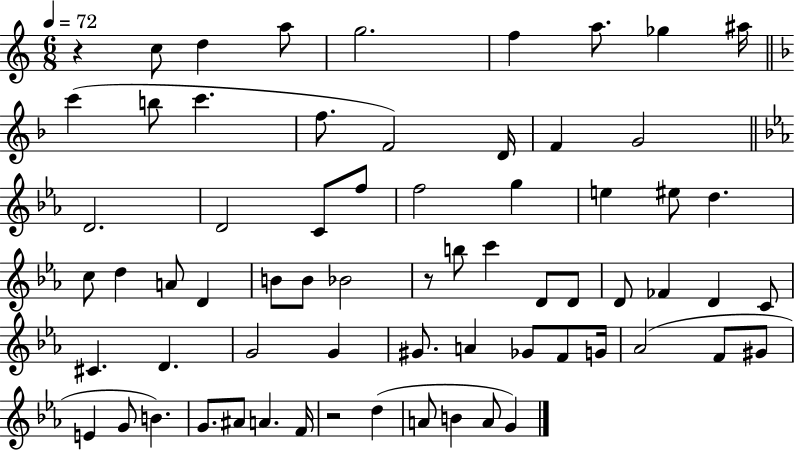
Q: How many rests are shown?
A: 3